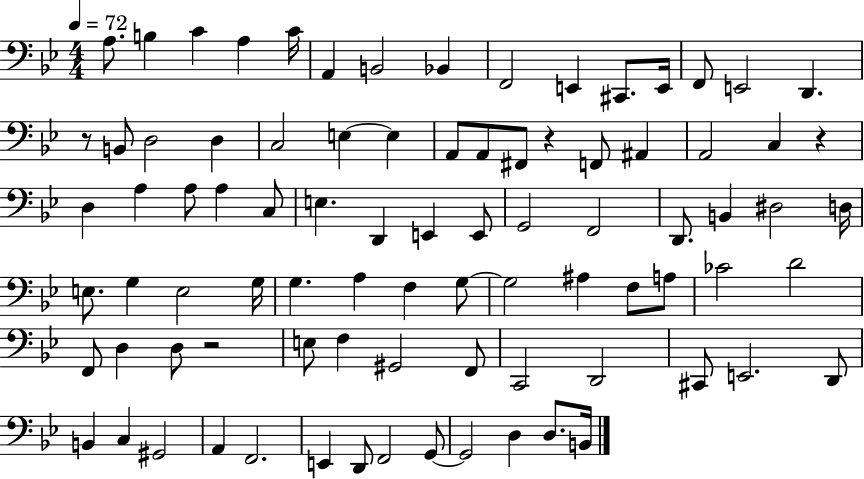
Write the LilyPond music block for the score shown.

{
  \clef bass
  \numericTimeSignature
  \time 4/4
  \key bes \major
  \tempo 4 = 72
  a8. b4 c'4 a4 c'16 | a,4 b,2 bes,4 | f,2 e,4 cis,8. e,16 | f,8 e,2 d,4. | \break r8 b,8 d2 d4 | c2 e4~ e4 | a,8 a,8 fis,8 r4 f,8 ais,4 | a,2 c4 r4 | \break d4 a4 a8 a4 c8 | e4. d,4 e,4 e,8 | g,2 f,2 | d,8. b,4 dis2 d16 | \break e8. g4 e2 g16 | g4. a4 f4 g8~ | g2 ais4 f8 a8 | ces'2 d'2 | \break f,8 d4 d8 r2 | e8 f4 gis,2 f,8 | c,2 d,2 | cis,8 e,2. d,8 | \break b,4 c4 gis,2 | a,4 f,2. | e,4 d,8 f,2 g,8~ | g,2 d4 d8. b,16 | \break \bar "|."
}